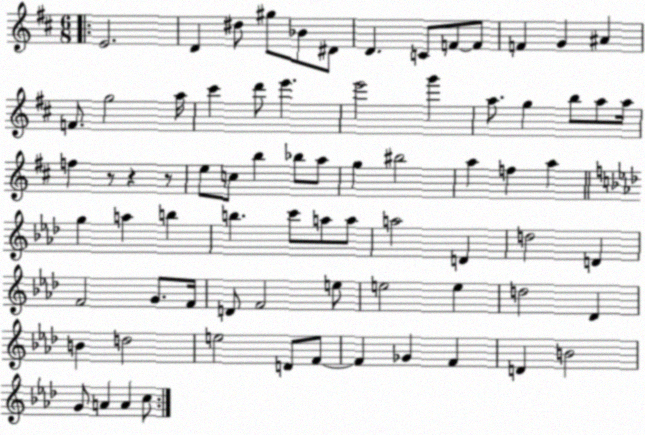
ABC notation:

X:1
T:
M:6/8
L:1/8
K:D
|: E6 | D2 ^d ^g _B ^D | D3 =C =F- =F | =F2 G2 ^A2 |
=F3/2 g4 a/2 | c'2 d' e'3 | e'4 g'2 | a3/2 g2 b a a/2 |
=f2 z z2 z | e =c b2 _b a | g2 ^b4 | a2 =f2 a2 ||
K:Ab
g2 =a2 =b2 | =b3 c' =a =a | =a4 =D2 | =d4 =D2 |
F4 G3/2 F/2 | =D F4 =e | =e4 =e2 | =d4 _D2 |
=B2 =d4 | =e4 =D F- | F2 _G2 F2 | =D2 =B4 |
G =A2 =A2 c :|